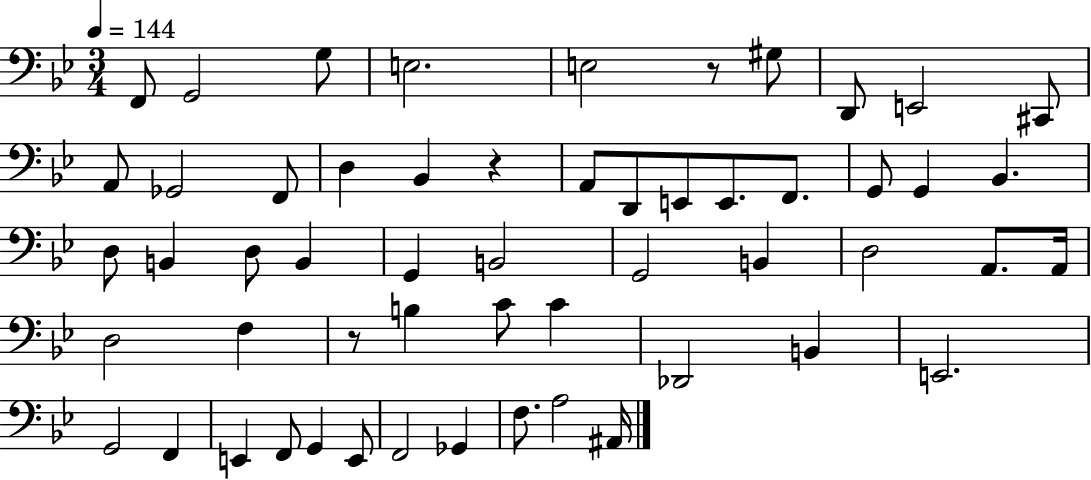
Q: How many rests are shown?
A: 3